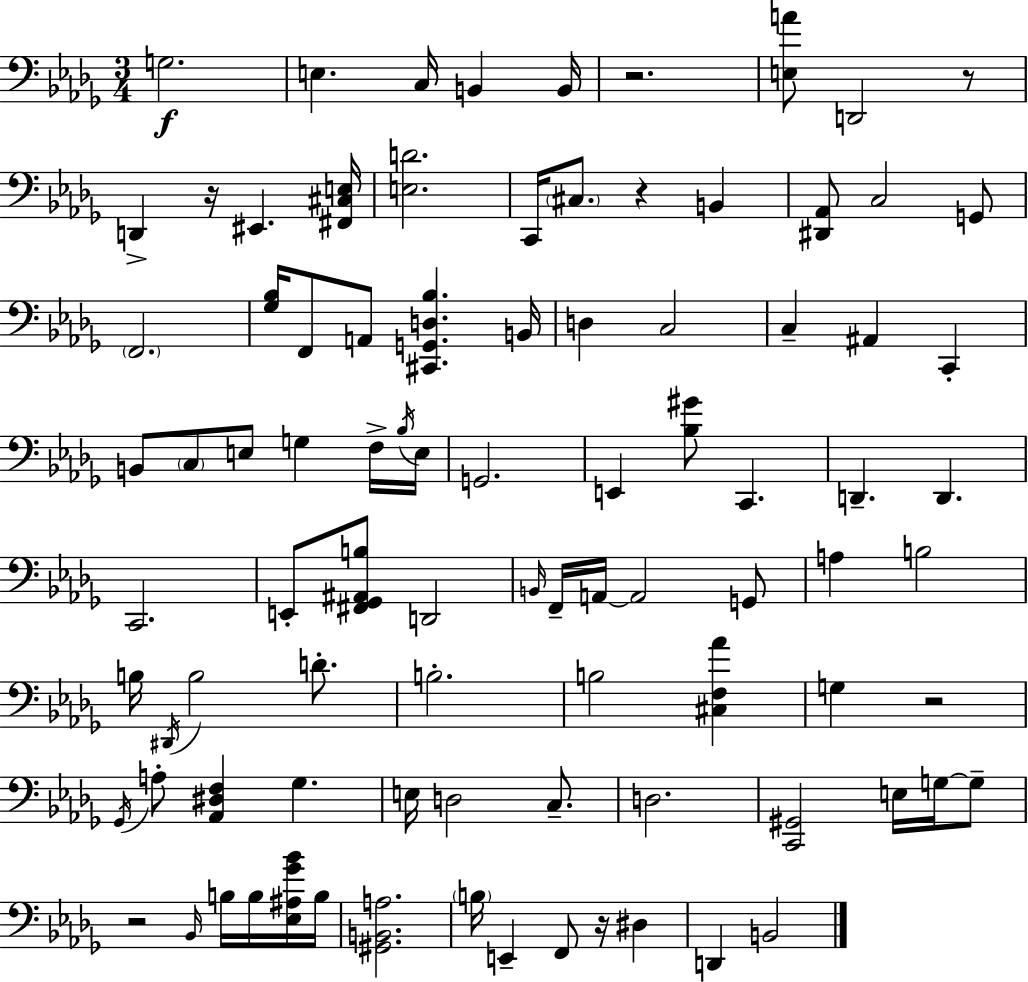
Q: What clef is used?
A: bass